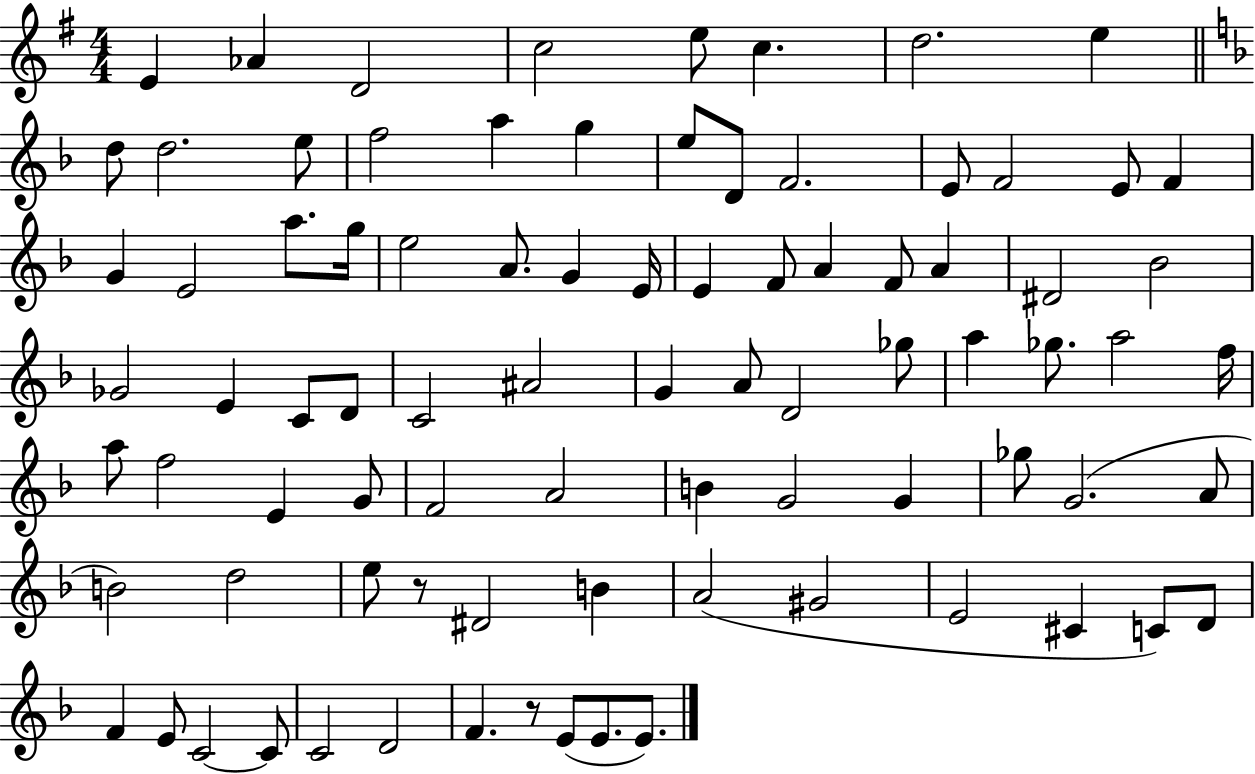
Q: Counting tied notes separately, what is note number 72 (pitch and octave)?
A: C4